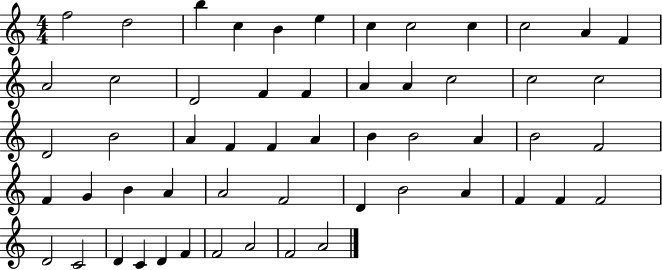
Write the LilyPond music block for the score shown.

{
  \clef treble
  \numericTimeSignature
  \time 4/4
  \key c \major
  f''2 d''2 | b''4 c''4 b'4 e''4 | c''4 c''2 c''4 | c''2 a'4 f'4 | \break a'2 c''2 | d'2 f'4 f'4 | a'4 a'4 c''2 | c''2 c''2 | \break d'2 b'2 | a'4 f'4 f'4 a'4 | b'4 b'2 a'4 | b'2 f'2 | \break f'4 g'4 b'4 a'4 | a'2 f'2 | d'4 b'2 a'4 | f'4 f'4 f'2 | \break d'2 c'2 | d'4 c'4 d'4 f'4 | f'2 a'2 | f'2 a'2 | \break \bar "|."
}